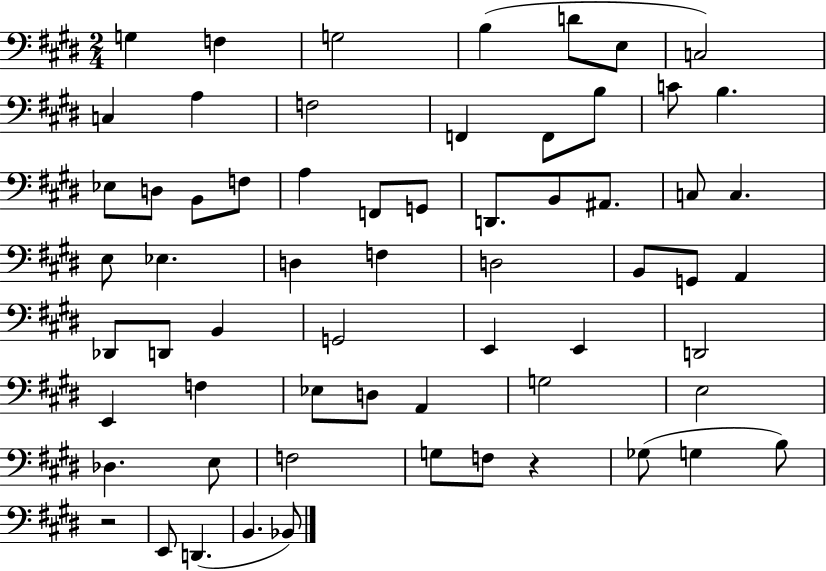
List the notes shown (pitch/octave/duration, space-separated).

G3/q F3/q G3/h B3/q D4/e E3/e C3/h C3/q A3/q F3/h F2/q F2/e B3/e C4/e B3/q. Eb3/e D3/e B2/e F3/e A3/q F2/e G2/e D2/e. B2/e A#2/e. C3/e C3/q. E3/e Eb3/q. D3/q F3/q D3/h B2/e G2/e A2/q Db2/e D2/e B2/q G2/h E2/q E2/q D2/h E2/q F3/q Eb3/e D3/e A2/q G3/h E3/h Db3/q. E3/e F3/h G3/e F3/e R/q Gb3/e G3/q B3/e R/h E2/e D2/q. B2/q. Bb2/e